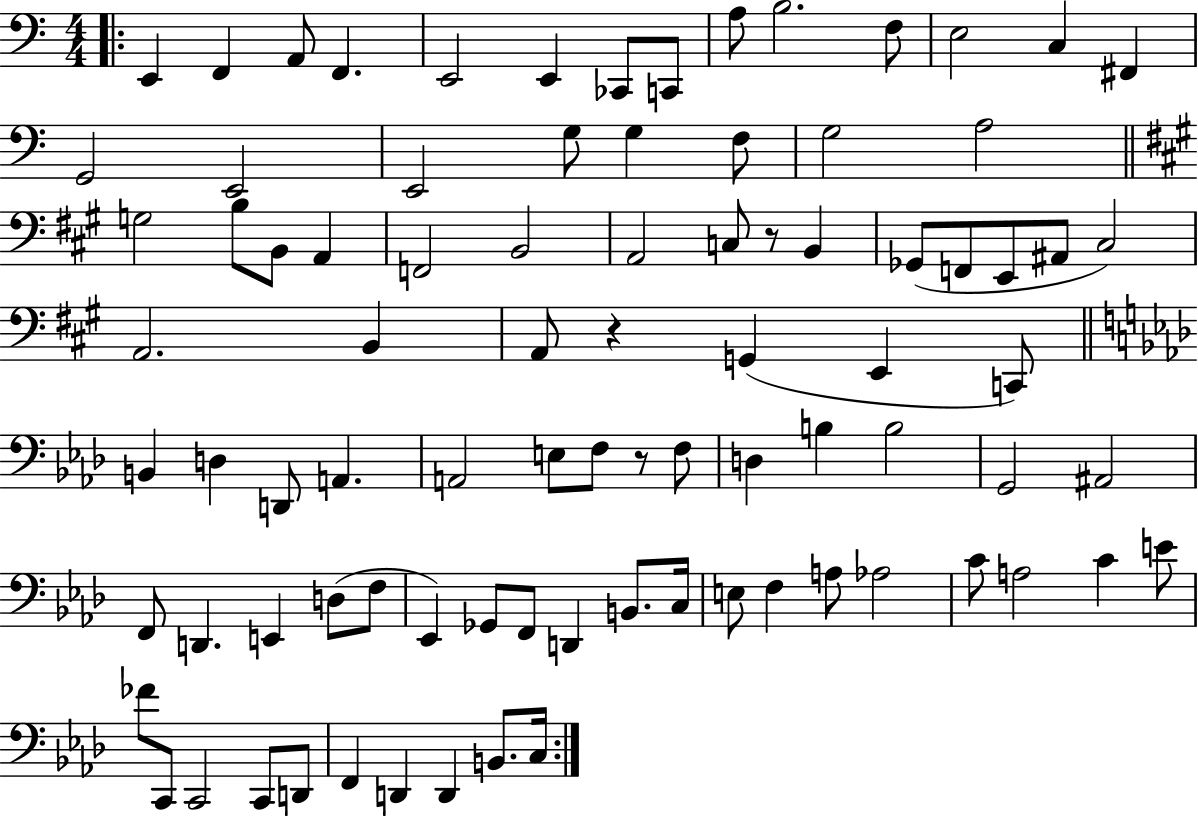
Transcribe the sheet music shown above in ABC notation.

X:1
T:
M:4/4
L:1/8
K:C clef=bass
|: E,,2 F,,2 A,, F,,3 | E,,4 E,,2 _C,, =C,, | A, B,6 F, | E,4 C,2 ^F,,2 |
G,,4 E,,4 | E,,4 G, G,2 F, | G,4 A,4 ||
K:A clef=bass
=G,4 B, B,, A,,2 | =F,,4 B,,4 | A,,4 =C, z B,,2 | (_G,, =F,, E,, ^A,, C,4) |
A,,6 B,,2 | A,, z2 (=G,,2 E,,2 =C,,) ||
K:Ab clef=bass
=B,,2 =D,2 =D,, =A,,3 | =A,,4 =E, F, z F, | =D,2 =B,2 =B,4 | G,,4 ^A,,4 |
F,, =D,,3 =E,,2 (=D, F, | E,,2) _G,, F,, =D,,2 =B,,3/2 C,/2 | =E, F,2 =A, _A,4 | C =A,4 C2 =E |
_F C,, C,,4 C,, =D,, | F,,2 =D,,2 =D,,2 =B,,3/2 C,/2 :|